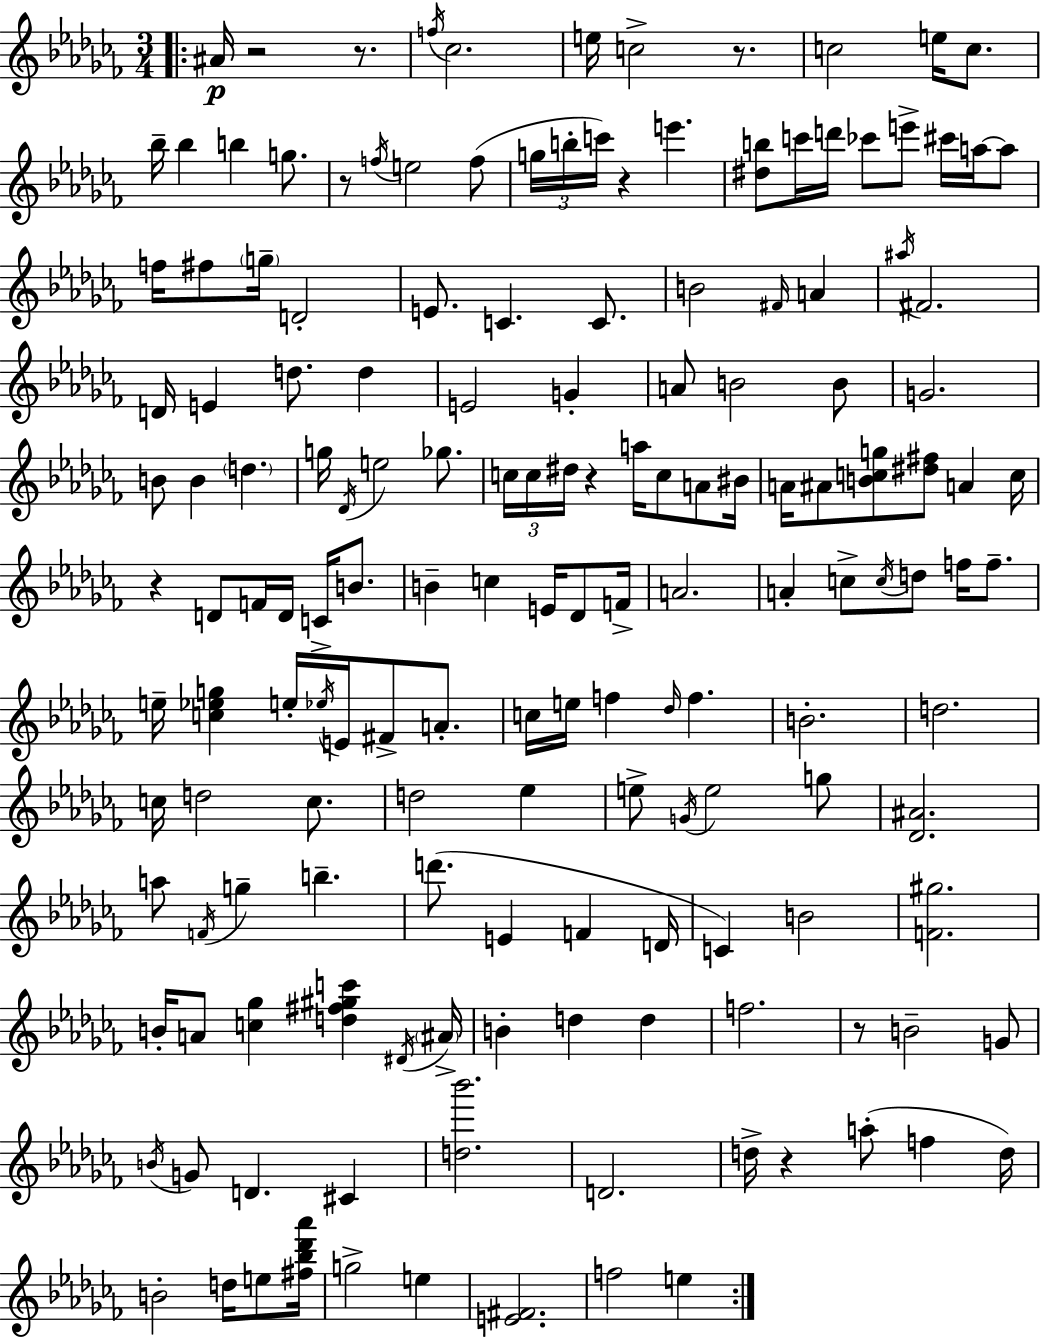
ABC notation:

X:1
T:
M:3/4
L:1/8
K:Abm
|: !p!^A/2 z4 z3/2 | {/=f/2} c6 | =e/2 !accent!=c4 z3/2 | =c4 =e/2 =c3/2 |
!tenuto!b/2 b2 =b2 =g3/2 | z {/=f/2} =e4 (=f | (3=g/2 .=b/2 =c'/2) z2 =e'3 | [^d=b] =c'/2 =d'/2 _c' !accent!=e' ^c'/2 =a/2- =a |
=f/2 ^f !tenuto!=g/2 .=D4 | =E3/2 =C3 =C3/2 | =B4 {^F/2} =A2 | {/^a/2} ^F6 |
=D/2 =E2 =d3/2 =d2 | =E4 .=G2 | =A =B4 =B | =G6 |
=B =B2 =d3 | =g/2 {/D/2} =e4 _g3/2 | (3=c/2 =c/2 ^d/2 z2 =a/2 =c =A ^B/2 | =A/2 ^A [=B=c=g] [^d^f] =A2 =c/2 |
z2 =D =F/2 =D/2 !accent!=C/2 =B3/2 | !tenuto!=B2 =c2 =E/2 D !accent!=F/2 | =A6 | .=A2 !accent!=c {/=c/2} =d =f/2 !tenuto!=f3/2 |
!tenuto!=e/2 [=c_e=g]2 .=e/2 {/_e/2} =E/2 !accent!^F .=A3/2 | =c/2 =e/2 =f2 {d/2} =f3 | .=B6 | =d6 |
=c/2 =d4 =c3/2 | =d4 e2 | !accent!=e {/=G/2} =e4 =g | [D^A]6 |
=a {/=F/2} !tenuto!=g2 !tenuto!=b3 | (=d'3/2 =E2 =F2 =D/2 | =C2) =B4 | [=F^g]6 |
.=B/2 =A [=cg]2 [=d^f^g=c']2 {/^D/2} !accent!^A/2 | .=B2 =d2 =d2 | =f6 | z !tenuto!=B4 =G |
{/=B/2} =G =D3 ^C2 | [=db']6 | =D6 | !accent!=d/2 z2 (.=a =f2 =d/2) |
.=B4 =d/2 =e [^f_b_d'a']/2 | !accent!=g4 =e2 | [=E^F]6 | =f4 =e2 :|